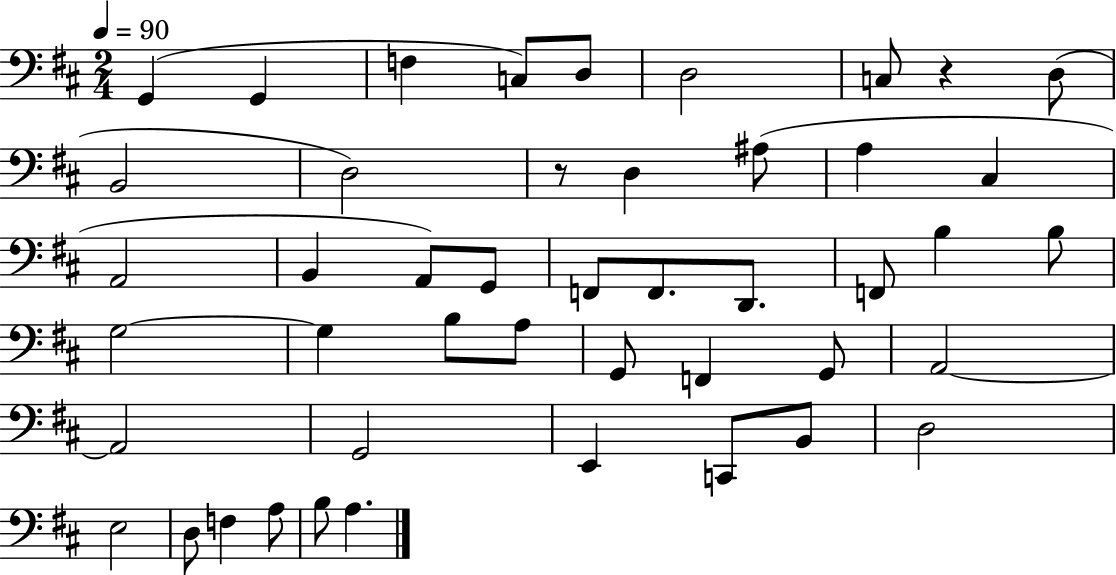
{
  \clef bass
  \numericTimeSignature
  \time 2/4
  \key d \major
  \tempo 4 = 90
  g,4( g,4 | f4 c8) d8 | d2 | c8 r4 d8( | \break b,2 | d2) | r8 d4 ais8( | a4 cis4 | \break a,2 | b,4 a,8) g,8 | f,8 f,8. d,8. | f,8 b4 b8 | \break g2~ | g4 b8 a8 | g,8 f,4 g,8 | a,2~ | \break a,2 | g,2 | e,4 c,8 b,8 | d2 | \break e2 | d8 f4 a8 | b8 a4. | \bar "|."
}